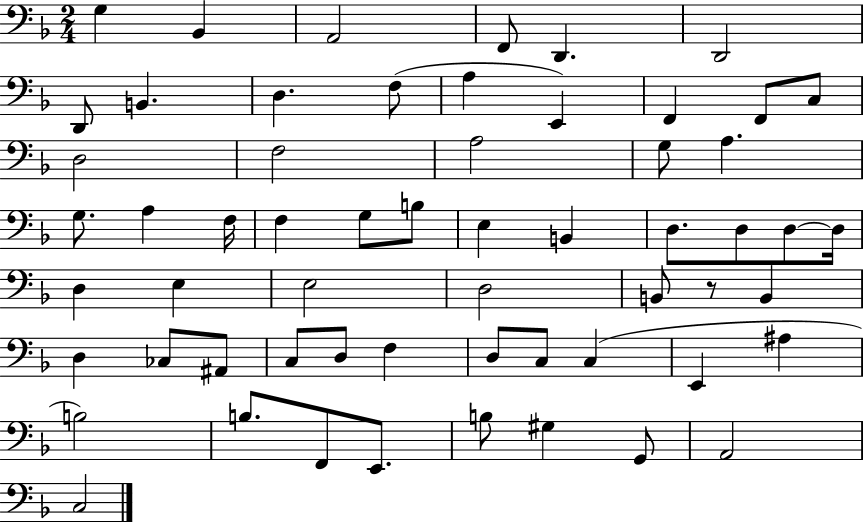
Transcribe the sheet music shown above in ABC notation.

X:1
T:
M:2/4
L:1/8
K:F clef=bass
G,2 B,,2 | A,,4 | F,, D,,3 | D,,4 |
D,, =B,,3 | D,3 (F, | A,2 E,,2) | F,,2 F,, C, |
D,4 | F,4 | A,4 | G, A,3 |
G,3/2 A,2 F,/2 | F,2 G, =B, | E,2 =B,,2 | D,3/2 D, D,- D,/2 |
D,2 E,2 | E,4 | D,4 | =B,, z =B,,2 |
D,2 _C, ^A,, | C, D, F,2 | D, C, (C,2 | E,,2 ^A,2 |
=B,4) | =B,3/2 F,, E,,3/2 | =B, ^G,2 =G,, | A,,4 |
C,4 |]